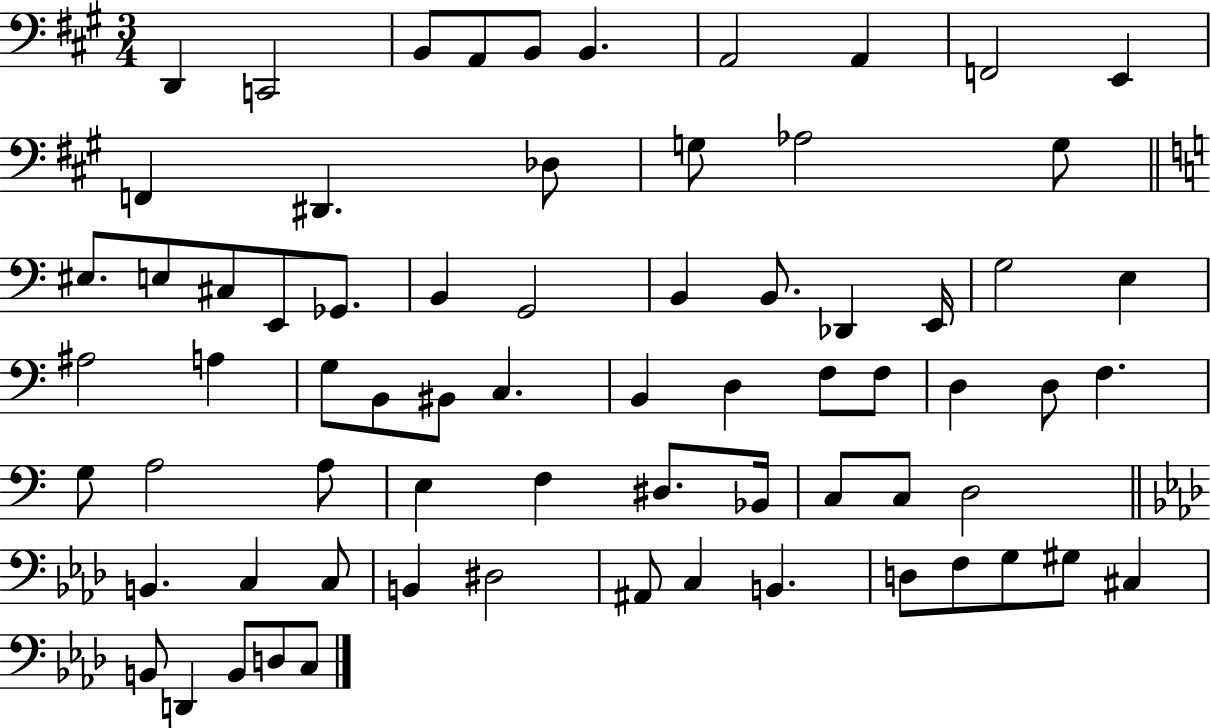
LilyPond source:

{
  \clef bass
  \numericTimeSignature
  \time 3/4
  \key a \major
  d,4 c,2 | b,8 a,8 b,8 b,4. | a,2 a,4 | f,2 e,4 | \break f,4 dis,4. des8 | g8 aes2 g8 | \bar "||" \break \key a \minor eis8. e8 cis8 e,8 ges,8. | b,4 g,2 | b,4 b,8. des,4 e,16 | g2 e4 | \break ais2 a4 | g8 b,8 bis,8 c4. | b,4 d4 f8 f8 | d4 d8 f4. | \break g8 a2 a8 | e4 f4 dis8. bes,16 | c8 c8 d2 | \bar "||" \break \key aes \major b,4. c4 c8 | b,4 dis2 | ais,8 c4 b,4. | d8 f8 g8 gis8 cis4 | \break b,8 d,4 b,8 d8 c8 | \bar "|."
}